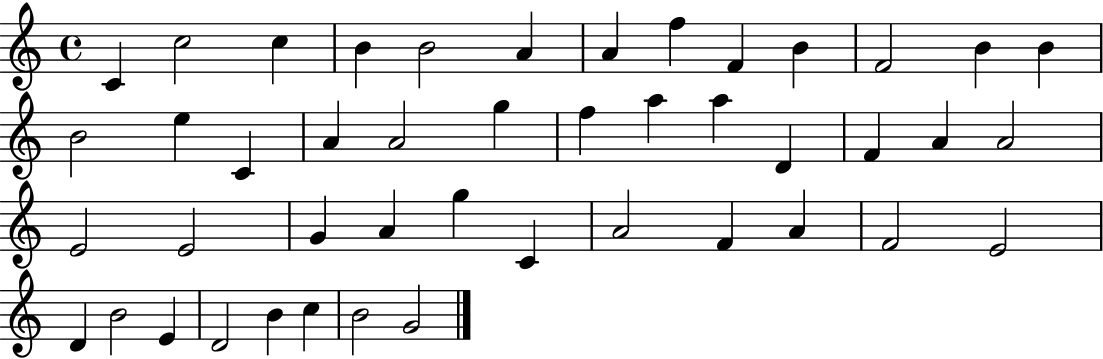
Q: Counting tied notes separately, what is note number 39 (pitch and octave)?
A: B4